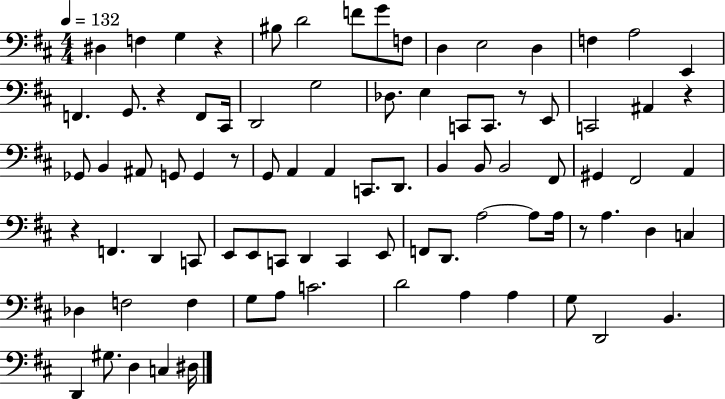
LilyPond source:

{
  \clef bass
  \numericTimeSignature
  \time 4/4
  \key d \major
  \tempo 4 = 132
  dis4 f4 g4 r4 | bis8 d'2 f'8 g'8 f8 | d4 e2 d4 | f4 a2 e,4 | \break f,4. g,8. r4 f,8 cis,16 | d,2 g2 | des8. e4 c,8 c,8. r8 e,8 | c,2 ais,4 r4 | \break ges,8 b,4 ais,8 g,8 g,4 r8 | g,8 a,4 a,4 c,8. d,8. | b,4 b,8 b,2 fis,8 | gis,4 fis,2 a,4 | \break r4 f,4. d,4 c,8 | e,8 e,8 c,8 d,4 c,4 e,8 | f,8 d,8. a2~ a8 a16 | r8 a4. d4 c4 | \break des4 f2 f4 | g8 a8 c'2. | d'2 a4 a4 | g8 d,2 b,4. | \break d,4 gis8. d4 c4 dis16 | \bar "|."
}